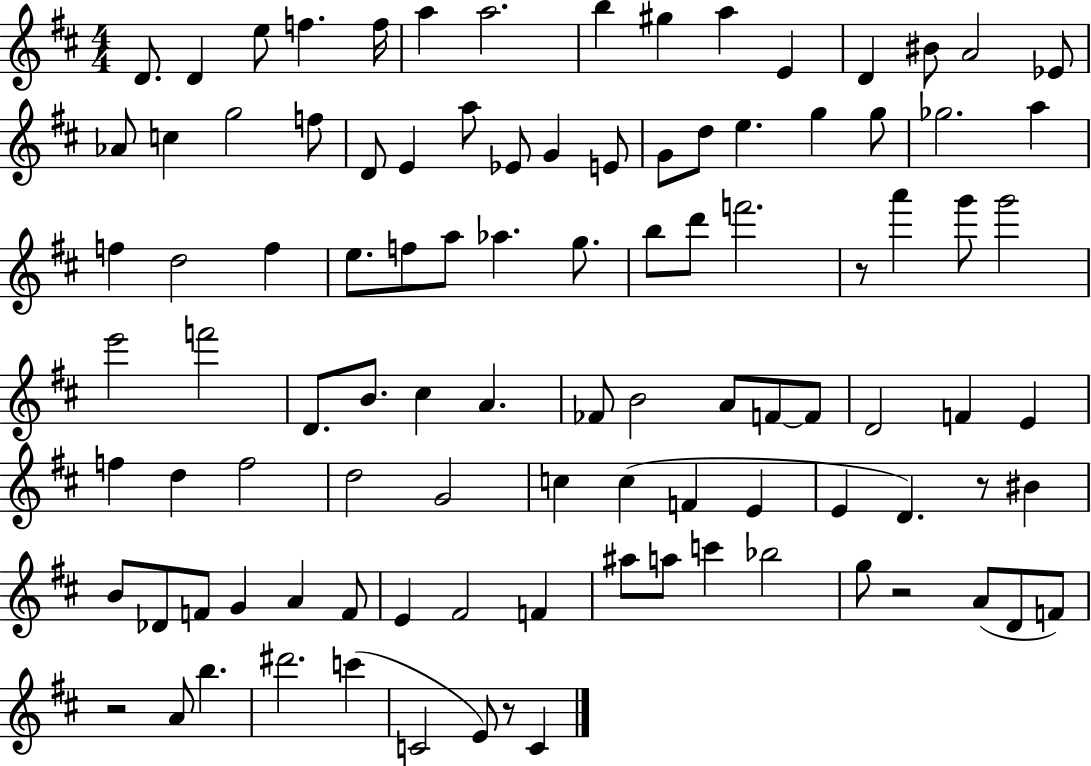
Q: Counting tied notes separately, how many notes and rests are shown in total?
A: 101